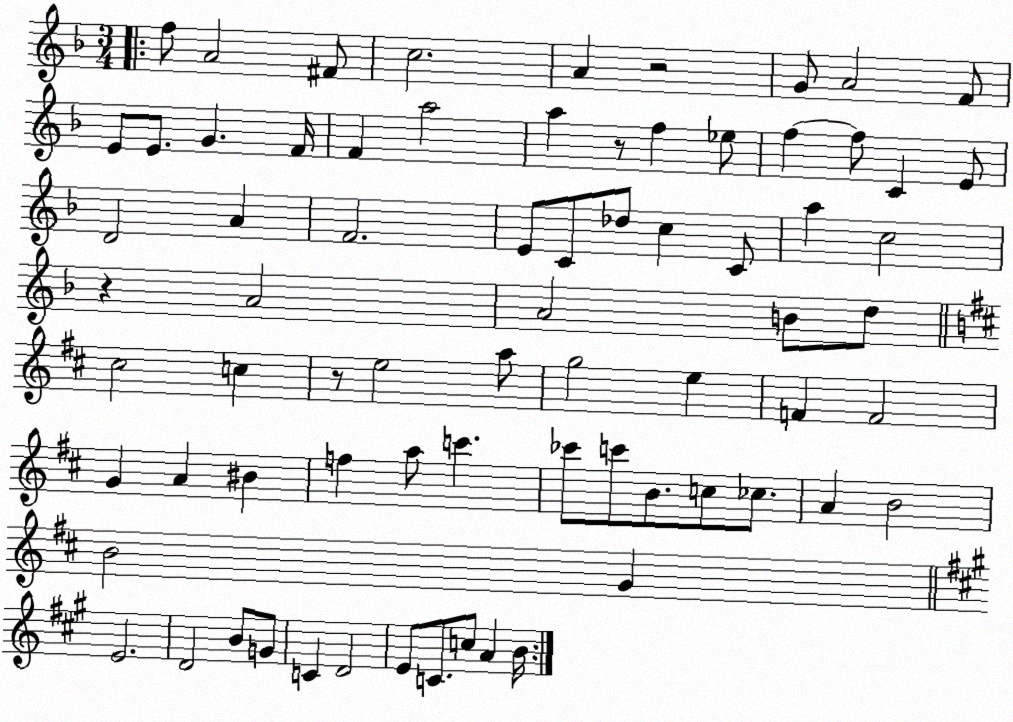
X:1
T:
M:3/4
L:1/8
K:F
|: f A4 ^F | c6 | A2 z4 | G A4 F |
E E3/2 G3 F/2 | F2 a4 | a2 z f2 _e | f2- f C2 E |
D4 A2 | F6 | E C _d c2 C | a2 c4 |
z2 A4 | A4 =B d ||
K:D
c4 =c2 | z e4 a | g4 e2 | =F2 =F4 |
G2 A2 ^B2 | =f2 a =c'3 | _c' =c' B3/2 =c _c3/2 | A2 B4 |
B4 G2 ||
K:A
E6 | D4 B =G | =C2 D4 | E =C3/2 =c A2 B/2 :|